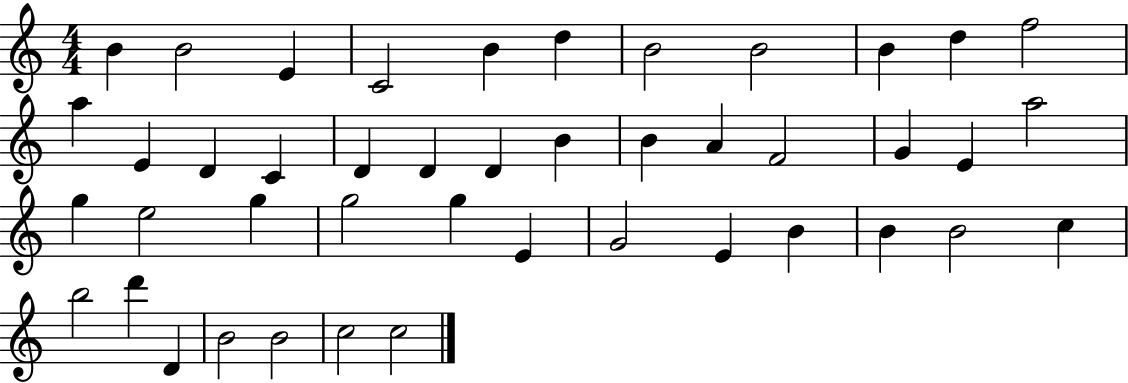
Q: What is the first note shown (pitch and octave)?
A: B4